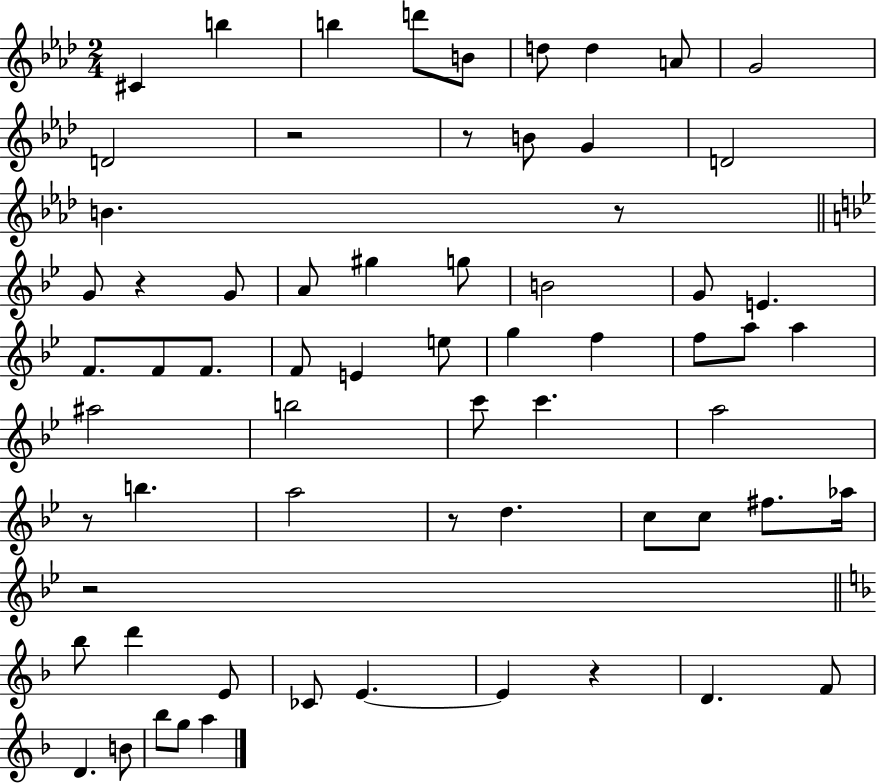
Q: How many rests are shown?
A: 8